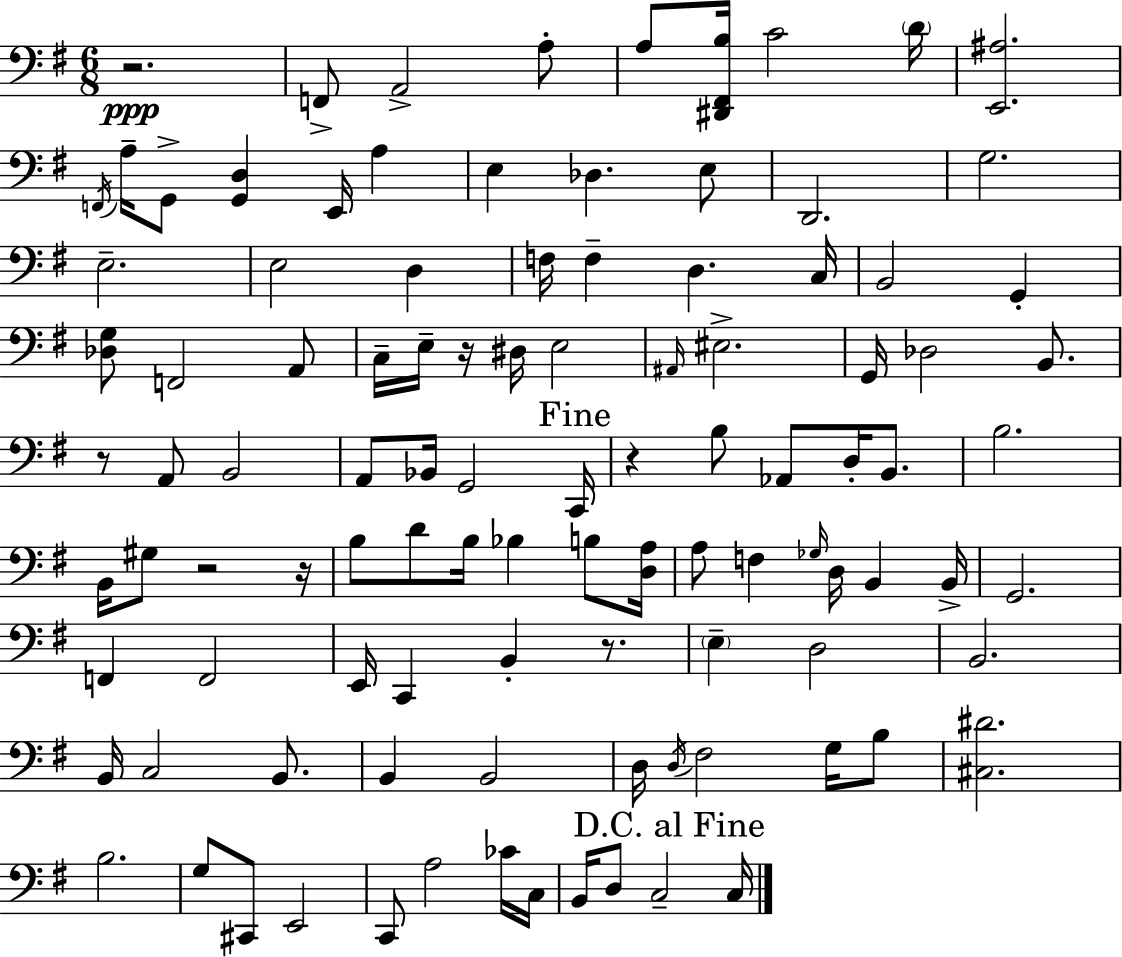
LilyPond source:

{
  \clef bass
  \numericTimeSignature
  \time 6/8
  \key g \major
  r2.\ppp | f,8-> a,2-> a8-. | a8 <dis, fis, b>16 c'2 \parenthesize d'16 | <e, ais>2. | \break \acciaccatura { f,16 } a16-- g,8-> <g, d>4 e,16 a4 | e4 des4. e8 | d,2. | g2. | \break e2.-- | e2 d4 | f16 f4-- d4. c16 | b,2 g,4-. | \break <des g>8 f,2 a,8 | c16-- e16-- r16 dis16 e2 | \grace { ais,16 } eis2.-> | g,16 des2 b,8. | \break r8 a,8 b,2 | a,8 bes,16 g,2 c,16 | \once \override Score.RehearsalMark.break-visibility = #begin-of-line-invisible \once \override Score.RehearsalMark.self-alignment-X = #RIGHT \mark "Fine" r4 b8 aes,8 d16-. b,8. | b2. | \break b,16 gis8 r2 r16 | b8 d'8 b16 bes4 b8 <d a>16 | a8 f4 \grace { ges16 } d16 b,4 b,16-> | g,2. | \break f,4 f,2 | e,16 c,4 b,4-. r8. | \parenthesize e4-- d2 | b,2. | \break b,16 c2 b,8. | b,4 b,2 | d16 \acciaccatura { d16 } fis2 g16 b8 | <cis dis'>2. | \break b2. | g8 cis,8 e,2 | c,8 a2 ces'16 c16 | b,16 d8 c2-- c16 | \break \once \override Score.RehearsalMark.break-visibility = #begin-of-line-invisible \once \override Score.RehearsalMark.self-alignment-X = #RIGHT \mark "D.C. al Fine" \bar "|."
}